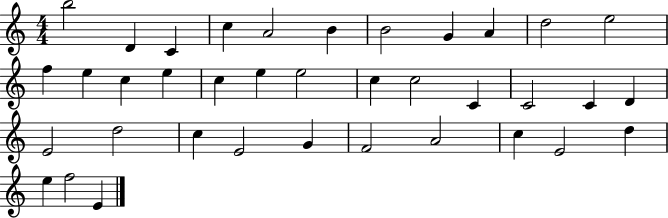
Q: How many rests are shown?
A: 0